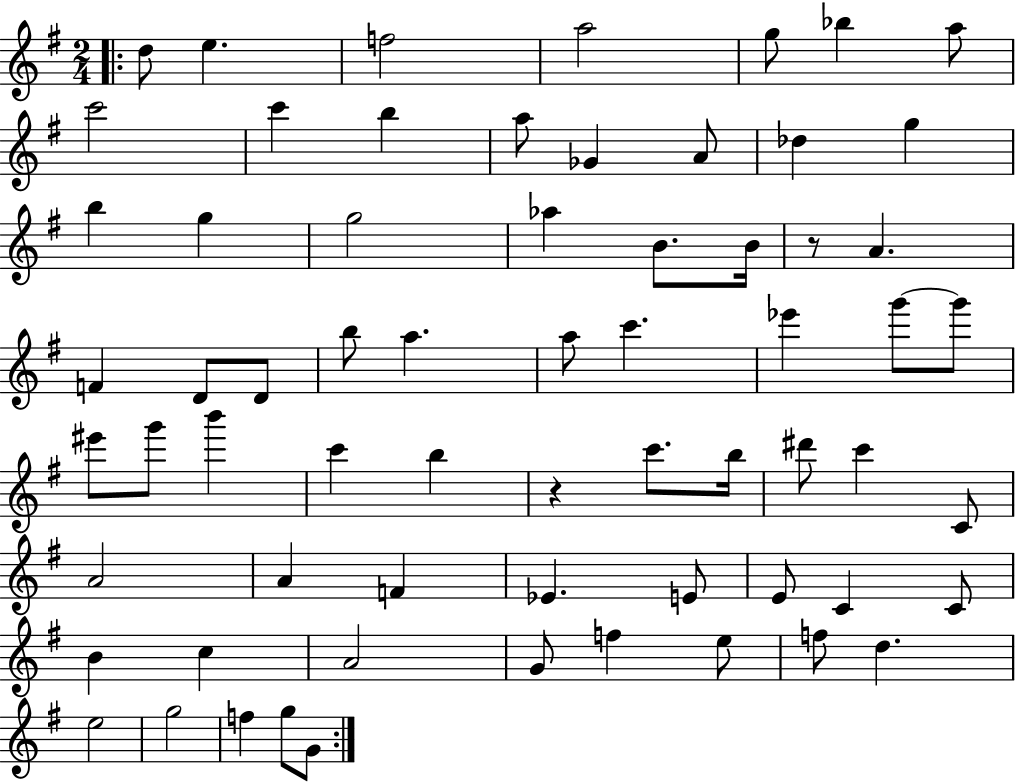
D5/e E5/q. F5/h A5/h G5/e Bb5/q A5/e C6/h C6/q B5/q A5/e Gb4/q A4/e Db5/q G5/q B5/q G5/q G5/h Ab5/q B4/e. B4/s R/e A4/q. F4/q D4/e D4/e B5/e A5/q. A5/e C6/q. Eb6/q G6/e G6/e E#6/e G6/e B6/q C6/q B5/q R/q C6/e. B5/s D#6/e C6/q C4/e A4/h A4/q F4/q Eb4/q. E4/e E4/e C4/q C4/e B4/q C5/q A4/h G4/e F5/q E5/e F5/e D5/q. E5/h G5/h F5/q G5/e G4/e